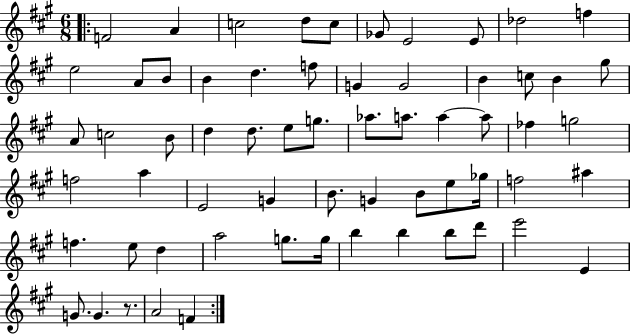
X:1
T:
M:6/8
L:1/8
K:A
|: =F4 A2 | =c4 d =c | _G E4 E | _d4 =f2 |
e4 A B | B2 d3 =f | =G2 =G4 | B2 =c B2 g |
A =c4 B | d2 d3/2 e =g3/2 | _a3/2 =a3/2 =a2- =a | _f2 =g4 |
=f4 a2 | E4 =G2 | B3/2 =G2 B e _g/2 | =f4 ^a2 |
=f3 e d2 | a4 =g3/2 =g/2 | b2 b2 b d' | e'4 E2 |
=G3/2 =G3 z3/2 | A4 =F2 :|